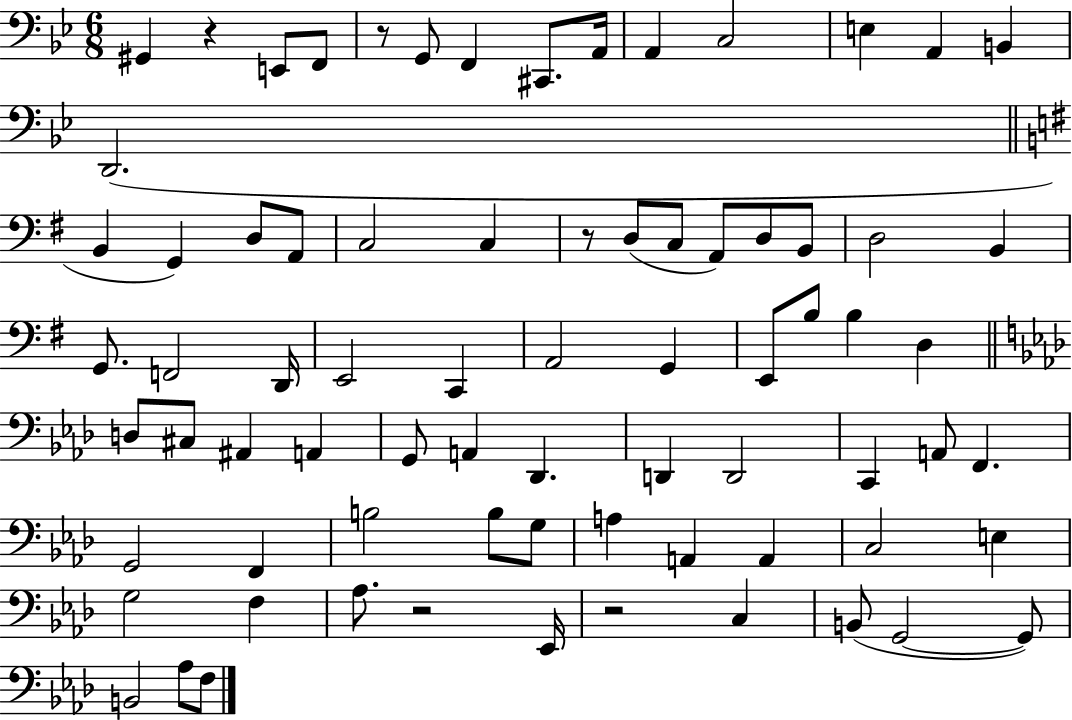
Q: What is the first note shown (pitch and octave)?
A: G#2